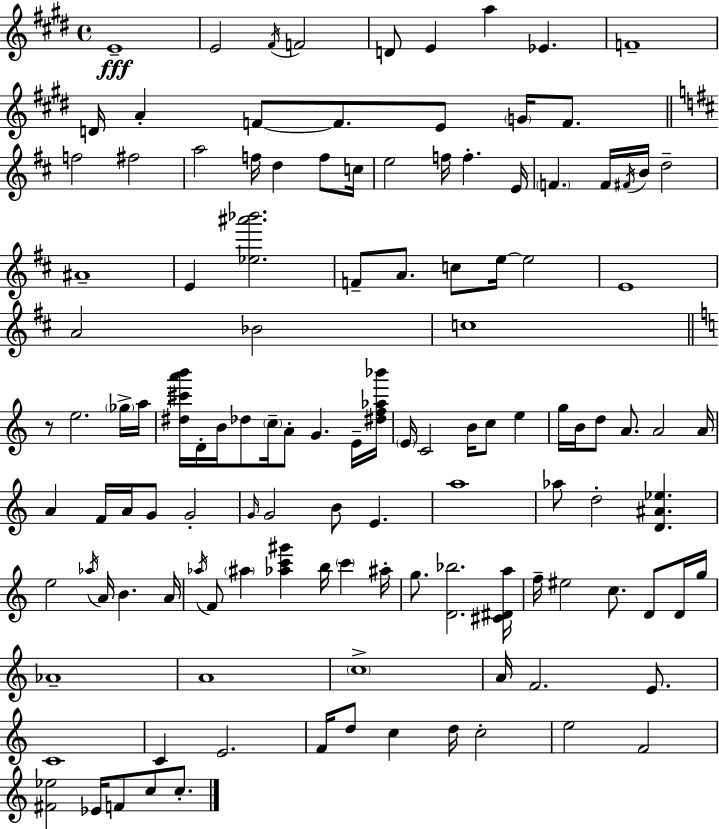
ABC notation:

X:1
T:
M:C
L:1/8
K:E
!fff!!tenuto!E8 | E4 {/F/2} =F4 | =D E2 a2 _E3 | !tenuto!=F8 |
=D/2 .A2 =F- =F3/2 E =G/2 =F3/2 ||
K:D
=f4 ^f4 | a4 =f/2 d2 =f =c/2 | e4 =f/2 .=f3 E/2 | =F3 =F/2 {/^F/2} B/2 !tenuto!d4 |
!tenuto!^A8 | E2 [_e^a'_b']6 | !tenuto!=F A3/2 =c e/2- e4 | E8 |
A4 _B4 | =c8 ||
K:Am
z e6 !accent!_g/2 a/2 | [^d^c'a'b']/2 .=D/2 B/2 _d !tenuto!=c/2 .A G3 !tenuto!E/2 [^df_a_b']/2 | E/2 C4 B/2 c e2 | g/2 B/2 d A3/2 A4 A/2 |
A2 F/2 A/2 G .G4 | {G/2} G4 B E3 | a8 | _a .d4 [D^A_e]3 |
e4 {/_a/2} =A/2 B3 =A/2 | {/_a/2} F ^a2 [_ac'^g']2 b/2 c'2 .^a/2 | g3/2 [D_b]6 [^C^Da]/2 | !tenuto!f/2 ^e4 c3/2 D D/2 g/2 |
!tenuto!_A8 | A8 | !accent!c8 | A/2 F6 E3/2 |
C8 | C2 E6 | F/2 d c2 d/2 .c4 | e4 F4 |
[^F_e]4 _E/2 =F c .c3/2 |]